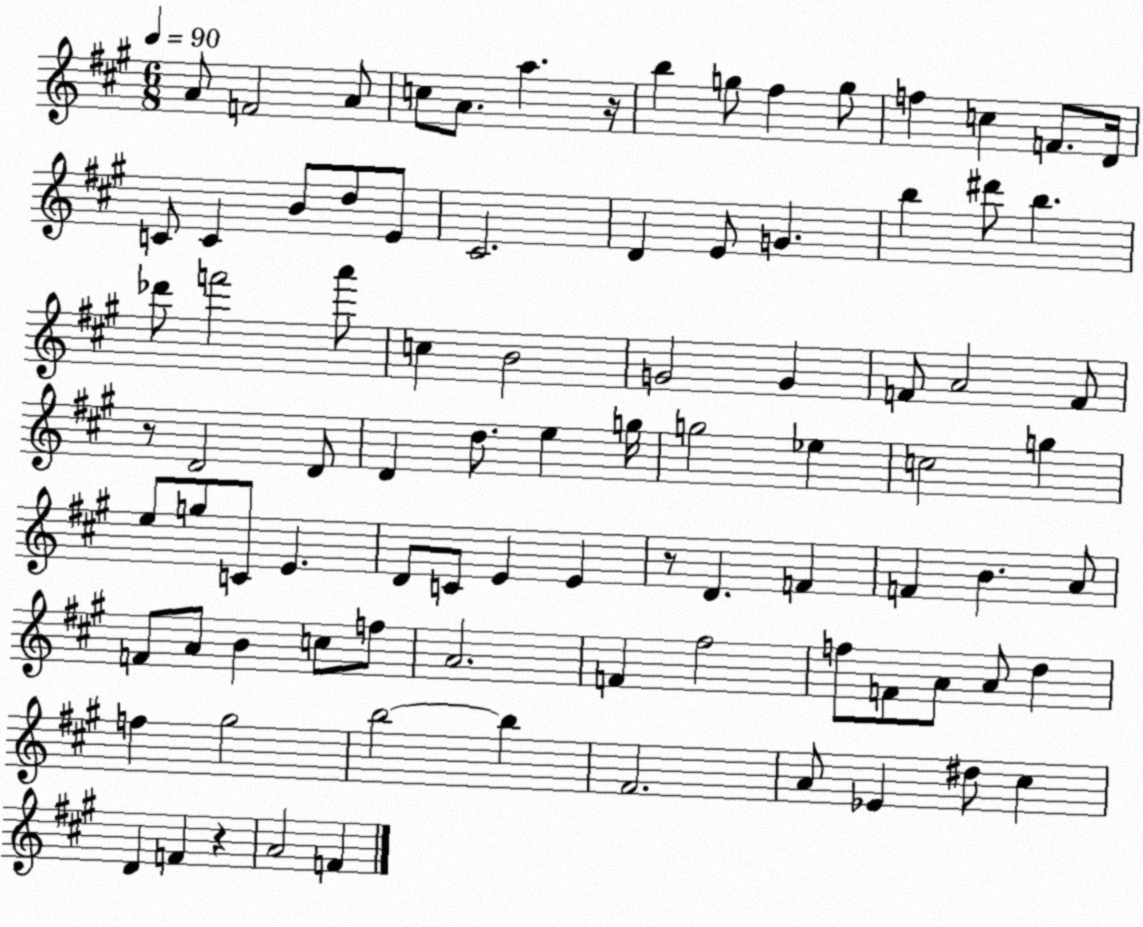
X:1
T:
M:6/8
L:1/8
Q:1/4=90
K:A
A =F4 A | =c A3/2 a3 z/2 | b2 =g f2 =g | =f2 =c2 =F3/2 D/2 |
=C =C2 B d E | C6 | D2 E =G3 | b2 ^d' b3 |
_d' =f'4 a' | =c2 B4 | =G4 =G2 | =F A4 =F |
z D4 D | D2 d3/2 e2 =g/2 | =g4 _e2 | =c4 =g2 |
e =g =C E3 | D =C E2 E2 | z D3 =F2 | =F2 B3 A |
=F A B2 =c =f | A6 | =F2 ^f4 | =f =F A A d2 |
=f2 g4 | b4- b2 | F6 | A _E2 ^d c2 |
D2 =F2 z2 | A4 =F2 |]